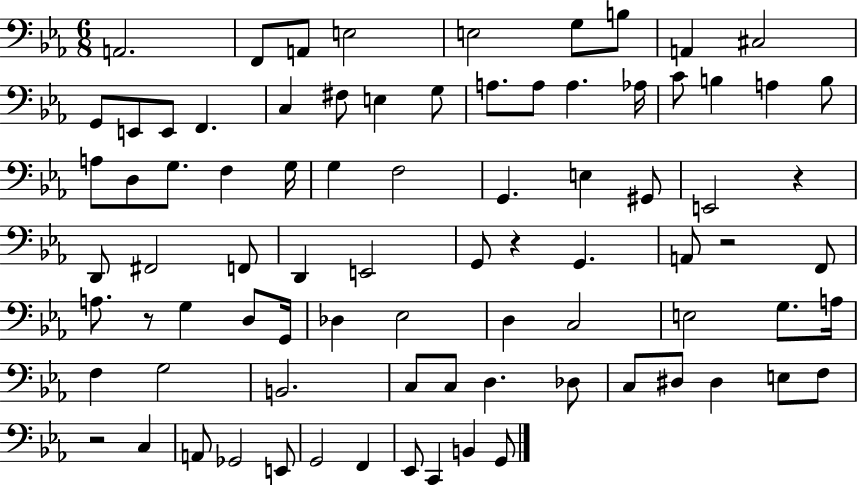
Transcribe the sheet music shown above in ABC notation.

X:1
T:
M:6/8
L:1/8
K:Eb clef=bass
=A,,6 | F,, =A,, =E,4 | =E,4 G, =B, | =A,,2 ^C,4 |
G,, =E,, =E,, F,,3 | C,2 ^F, =E,2 G, | =A,3/2 =A, =A,3 _A,/2 | C =B,2 =A,2 =B, |
=A, D, G,3/2 F,2 G,/2 | G,2 F,4 | G,,3 =E,2 ^G,, | =E,,4 z2 |
D,, ^F,,4 =F,, | D,,2 =E,,4 | G,, z2 G,,3 | =A,, z4 F,, |
=A,3/2 z G,2 D, G,,/2 | _D,2 E,4 | D,2 C,4 | =E,4 G,3/2 =A,/2 |
F,2 G,4 | =B,,6 | C, C, D,3 _D, | C, ^D, ^D,2 =E, F, |
z4 C,2 | =A,, _G,,4 =E,, | G,,4 F,,2 | E,, C,,2 =B,,2 G,, |]